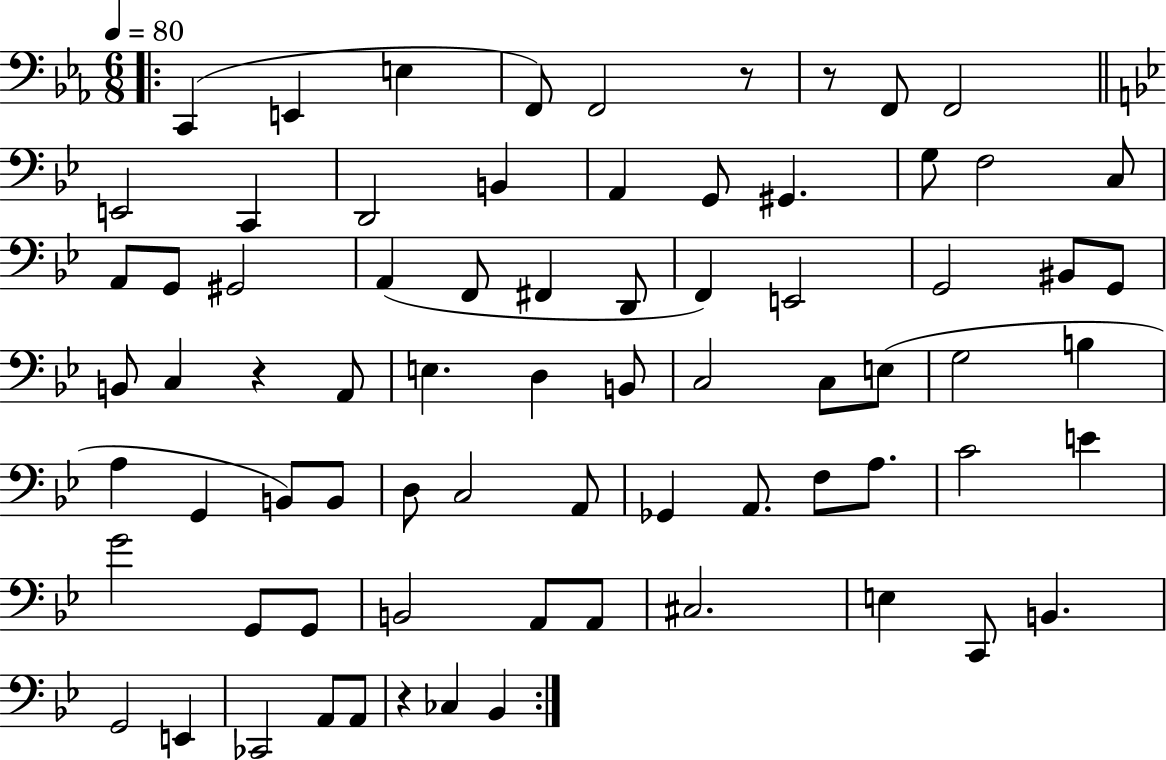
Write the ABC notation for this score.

X:1
T:
M:6/8
L:1/8
Q:1/4=80
K:Eb clef=bass
|: (C,,2 =E,,2 =E,2 | F,,) F,,4 z | z F,, F,,4 ||
K:Bb clef=bass
=E,,4 C,,2 | D,,4 =B,,2 | A,,2 G,, ^G,,3 | G, F,4 C, |
A,, G,, ^G,,4 | (A,,2 F,, ^F,,2 D,, | F,,2) =E,,4 | G,,4 ^B,, G,, |
=B,, C,2 z2 A,, | =E,3 D,2 =B,, | C,4 C, (=E, | G,4 =B,2 |
A,2 G,,2 =B,,) =B,, | D, C,4 A,, | _G,,2 A,,3/2 F, A,3/2 | C4 =E2 |
G4 G,, G,, | =B,,4 A,, A,, | ^C,6 | =E,2 C,, =B,,3 |
G,,4 =E,,2 | _C,,4 A,, A,, | z2 _C,2 B,,2 :|